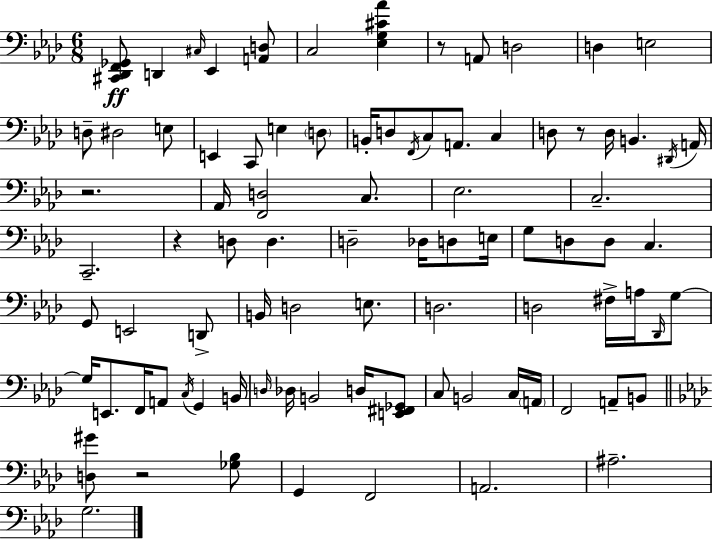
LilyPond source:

{
  \clef bass
  \numericTimeSignature
  \time 6/8
  \key f \minor
  <cis, des, f, ges,>8\ff d,4 \grace { cis16 } ees,4 <a, d>8 | c2 <ees g cis' aes'>4 | r8 a,8 d2 | d4 e2 | \break d8-- dis2 e8 | e,4 c,8 e4 \parenthesize d8 | b,16-. d8 \acciaccatura { f,16 } c8 a,8. c4 | d8 r8 d16 b,4. \acciaccatura { dis,16 } a,16 | \break r2. | aes,16 <f, d>2 c8. | ees2. | c2.-- | \break c,2.-- | r4 d8 d4. | d2-- des16 d8 e16 | g8 d8 d8 c4. | \break g,8 e,2 d,8-> | b,16 d2 e8. | d2. | d2 fis16-> a16 \grace { des,16 } g8~ | \break g16 e,8. f,16 a,8 \acciaccatura { c16 } g,4 b,16 | \grace { d16 } des16 b,2 d16 <e, fis, ges,>8 | c8 b,2 c16 \parenthesize a,16 | f,2 a,8-- b,8 | \break \bar "||" \break \key aes \major <d gis'>8 r2 <ges bes>8 | g,4 f,2 | a,2. | ais2.-- | \break g2. | \bar "|."
}